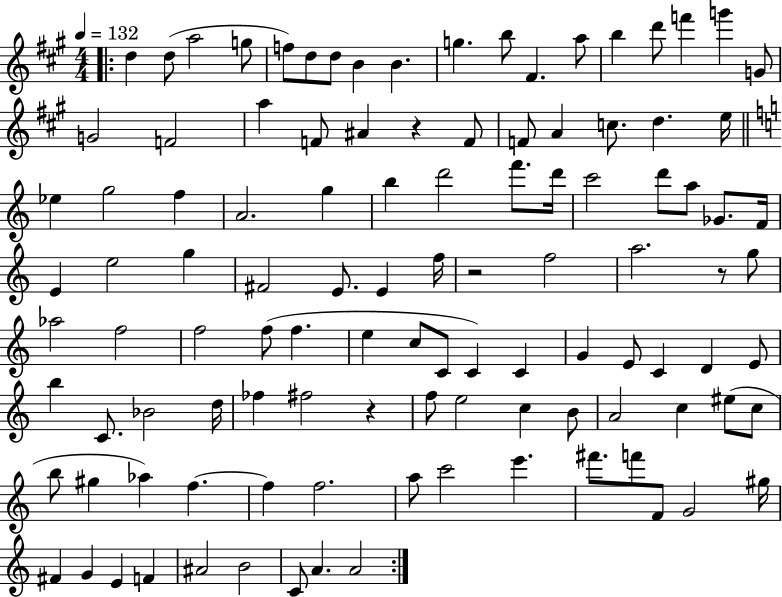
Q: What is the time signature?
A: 4/4